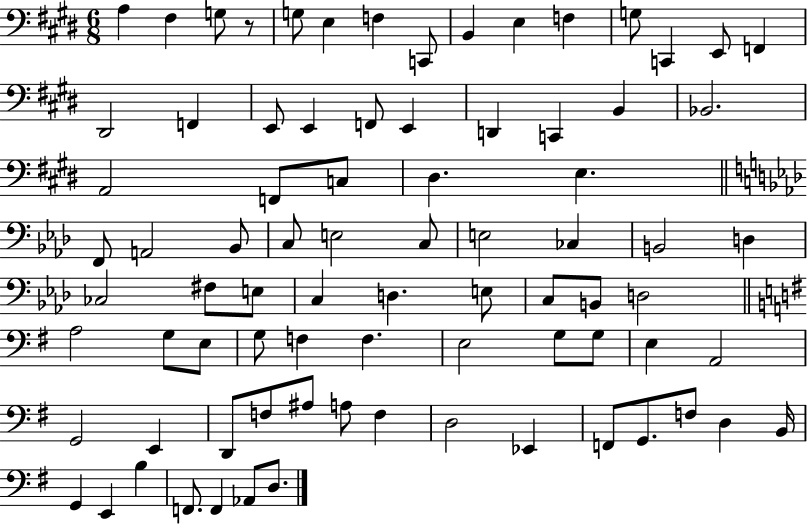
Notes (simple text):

A3/q F#3/q G3/e R/e G3/e E3/q F3/q C2/e B2/q E3/q F3/q G3/e C2/q E2/e F2/q D#2/h F2/q E2/e E2/q F2/e E2/q D2/q C2/q B2/q Bb2/h. A2/h F2/e C3/e D#3/q. E3/q. F2/e A2/h Bb2/e C3/e E3/h C3/e E3/h Cb3/q B2/h D3/q Cb3/h F#3/e E3/e C3/q D3/q. E3/e C3/e B2/e D3/h A3/h G3/e E3/e G3/e F3/q F3/q. E3/h G3/e G3/e E3/q A2/h G2/h E2/q D2/e F3/e A#3/e A3/e F3/q D3/h Eb2/q F2/e G2/e. F3/e D3/q B2/s G2/q E2/q B3/q F2/e. F2/q Ab2/e D3/e.